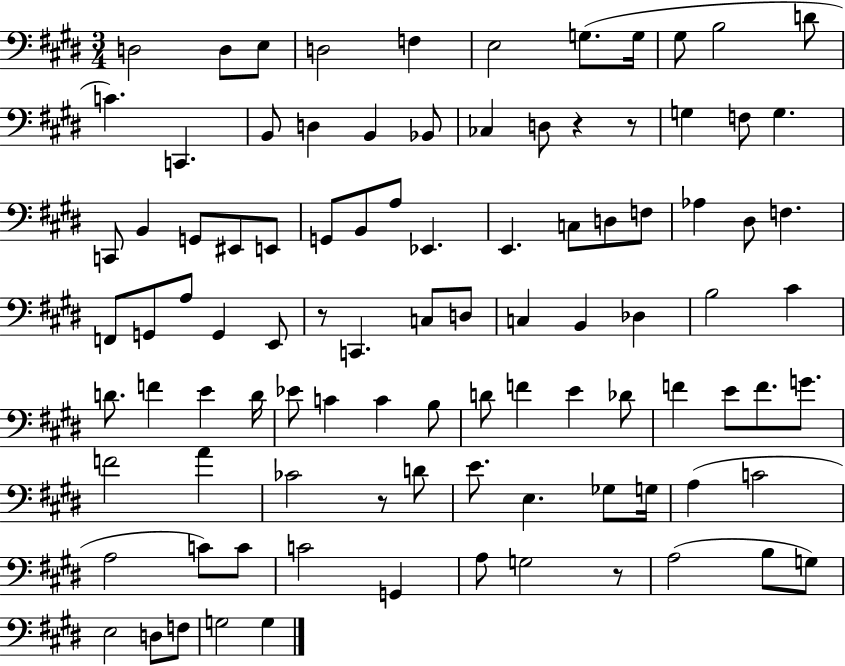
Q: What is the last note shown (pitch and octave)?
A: G3